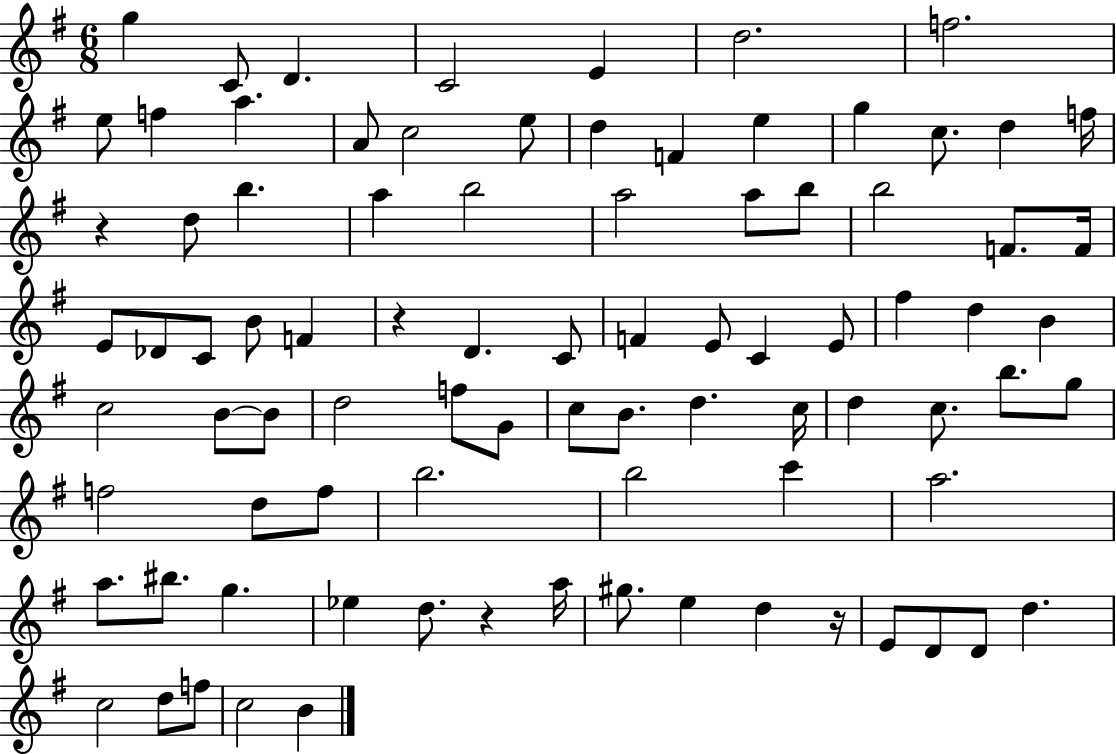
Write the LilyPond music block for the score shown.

{
  \clef treble
  \numericTimeSignature
  \time 6/8
  \key g \major
  g''4 c'8 d'4. | c'2 e'4 | d''2. | f''2. | \break e''8 f''4 a''4. | a'8 c''2 e''8 | d''4 f'4 e''4 | g''4 c''8. d''4 f''16 | \break r4 d''8 b''4. | a''4 b''2 | a''2 a''8 b''8 | b''2 f'8. f'16 | \break e'8 des'8 c'8 b'8 f'4 | r4 d'4. c'8 | f'4 e'8 c'4 e'8 | fis''4 d''4 b'4 | \break c''2 b'8~ b'8 | d''2 f''8 g'8 | c''8 b'8. d''4. c''16 | d''4 c''8. b''8. g''8 | \break f''2 d''8 f''8 | b''2. | b''2 c'''4 | a''2. | \break a''8. bis''8. g''4. | ees''4 d''8. r4 a''16 | gis''8. e''4 d''4 r16 | e'8 d'8 d'8 d''4. | \break c''2 d''8 f''8 | c''2 b'4 | \bar "|."
}